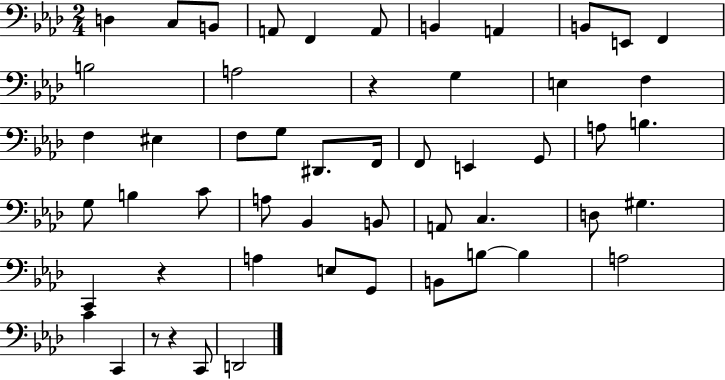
{
  \clef bass
  \numericTimeSignature
  \time 2/4
  \key aes \major
  d4 c8 b,8 | a,8 f,4 a,8 | b,4 a,4 | b,8 e,8 f,4 | \break b2 | a2 | r4 g4 | e4 f4 | \break f4 eis4 | f8 g8 dis,8. f,16 | f,8 e,4 g,8 | a8 b4. | \break g8 b4 c'8 | a8 bes,4 b,8 | a,8 c4. | d8 gis4. | \break c,4 r4 | a4 e8 g,8 | b,8 b8~ b4 | a2 | \break c'4 c,4 | r8 r4 c,8 | d,2 | \bar "|."
}